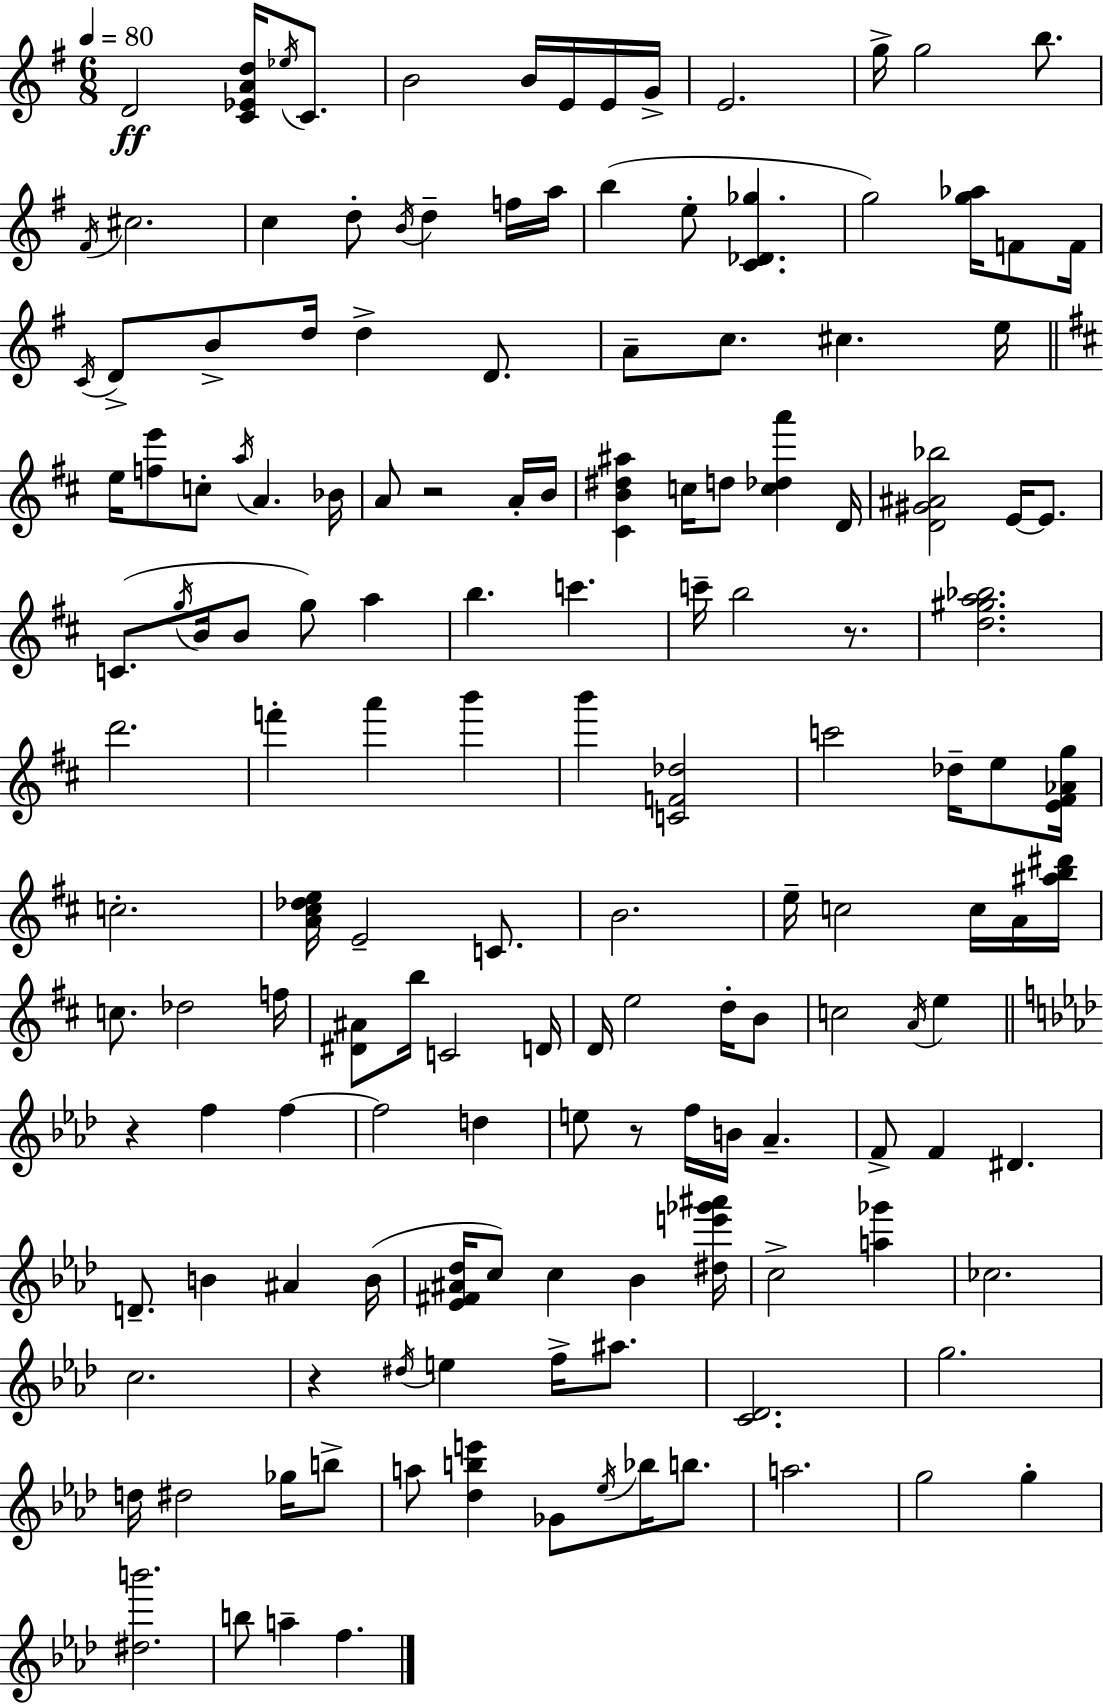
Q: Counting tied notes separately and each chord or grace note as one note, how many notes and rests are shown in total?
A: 152